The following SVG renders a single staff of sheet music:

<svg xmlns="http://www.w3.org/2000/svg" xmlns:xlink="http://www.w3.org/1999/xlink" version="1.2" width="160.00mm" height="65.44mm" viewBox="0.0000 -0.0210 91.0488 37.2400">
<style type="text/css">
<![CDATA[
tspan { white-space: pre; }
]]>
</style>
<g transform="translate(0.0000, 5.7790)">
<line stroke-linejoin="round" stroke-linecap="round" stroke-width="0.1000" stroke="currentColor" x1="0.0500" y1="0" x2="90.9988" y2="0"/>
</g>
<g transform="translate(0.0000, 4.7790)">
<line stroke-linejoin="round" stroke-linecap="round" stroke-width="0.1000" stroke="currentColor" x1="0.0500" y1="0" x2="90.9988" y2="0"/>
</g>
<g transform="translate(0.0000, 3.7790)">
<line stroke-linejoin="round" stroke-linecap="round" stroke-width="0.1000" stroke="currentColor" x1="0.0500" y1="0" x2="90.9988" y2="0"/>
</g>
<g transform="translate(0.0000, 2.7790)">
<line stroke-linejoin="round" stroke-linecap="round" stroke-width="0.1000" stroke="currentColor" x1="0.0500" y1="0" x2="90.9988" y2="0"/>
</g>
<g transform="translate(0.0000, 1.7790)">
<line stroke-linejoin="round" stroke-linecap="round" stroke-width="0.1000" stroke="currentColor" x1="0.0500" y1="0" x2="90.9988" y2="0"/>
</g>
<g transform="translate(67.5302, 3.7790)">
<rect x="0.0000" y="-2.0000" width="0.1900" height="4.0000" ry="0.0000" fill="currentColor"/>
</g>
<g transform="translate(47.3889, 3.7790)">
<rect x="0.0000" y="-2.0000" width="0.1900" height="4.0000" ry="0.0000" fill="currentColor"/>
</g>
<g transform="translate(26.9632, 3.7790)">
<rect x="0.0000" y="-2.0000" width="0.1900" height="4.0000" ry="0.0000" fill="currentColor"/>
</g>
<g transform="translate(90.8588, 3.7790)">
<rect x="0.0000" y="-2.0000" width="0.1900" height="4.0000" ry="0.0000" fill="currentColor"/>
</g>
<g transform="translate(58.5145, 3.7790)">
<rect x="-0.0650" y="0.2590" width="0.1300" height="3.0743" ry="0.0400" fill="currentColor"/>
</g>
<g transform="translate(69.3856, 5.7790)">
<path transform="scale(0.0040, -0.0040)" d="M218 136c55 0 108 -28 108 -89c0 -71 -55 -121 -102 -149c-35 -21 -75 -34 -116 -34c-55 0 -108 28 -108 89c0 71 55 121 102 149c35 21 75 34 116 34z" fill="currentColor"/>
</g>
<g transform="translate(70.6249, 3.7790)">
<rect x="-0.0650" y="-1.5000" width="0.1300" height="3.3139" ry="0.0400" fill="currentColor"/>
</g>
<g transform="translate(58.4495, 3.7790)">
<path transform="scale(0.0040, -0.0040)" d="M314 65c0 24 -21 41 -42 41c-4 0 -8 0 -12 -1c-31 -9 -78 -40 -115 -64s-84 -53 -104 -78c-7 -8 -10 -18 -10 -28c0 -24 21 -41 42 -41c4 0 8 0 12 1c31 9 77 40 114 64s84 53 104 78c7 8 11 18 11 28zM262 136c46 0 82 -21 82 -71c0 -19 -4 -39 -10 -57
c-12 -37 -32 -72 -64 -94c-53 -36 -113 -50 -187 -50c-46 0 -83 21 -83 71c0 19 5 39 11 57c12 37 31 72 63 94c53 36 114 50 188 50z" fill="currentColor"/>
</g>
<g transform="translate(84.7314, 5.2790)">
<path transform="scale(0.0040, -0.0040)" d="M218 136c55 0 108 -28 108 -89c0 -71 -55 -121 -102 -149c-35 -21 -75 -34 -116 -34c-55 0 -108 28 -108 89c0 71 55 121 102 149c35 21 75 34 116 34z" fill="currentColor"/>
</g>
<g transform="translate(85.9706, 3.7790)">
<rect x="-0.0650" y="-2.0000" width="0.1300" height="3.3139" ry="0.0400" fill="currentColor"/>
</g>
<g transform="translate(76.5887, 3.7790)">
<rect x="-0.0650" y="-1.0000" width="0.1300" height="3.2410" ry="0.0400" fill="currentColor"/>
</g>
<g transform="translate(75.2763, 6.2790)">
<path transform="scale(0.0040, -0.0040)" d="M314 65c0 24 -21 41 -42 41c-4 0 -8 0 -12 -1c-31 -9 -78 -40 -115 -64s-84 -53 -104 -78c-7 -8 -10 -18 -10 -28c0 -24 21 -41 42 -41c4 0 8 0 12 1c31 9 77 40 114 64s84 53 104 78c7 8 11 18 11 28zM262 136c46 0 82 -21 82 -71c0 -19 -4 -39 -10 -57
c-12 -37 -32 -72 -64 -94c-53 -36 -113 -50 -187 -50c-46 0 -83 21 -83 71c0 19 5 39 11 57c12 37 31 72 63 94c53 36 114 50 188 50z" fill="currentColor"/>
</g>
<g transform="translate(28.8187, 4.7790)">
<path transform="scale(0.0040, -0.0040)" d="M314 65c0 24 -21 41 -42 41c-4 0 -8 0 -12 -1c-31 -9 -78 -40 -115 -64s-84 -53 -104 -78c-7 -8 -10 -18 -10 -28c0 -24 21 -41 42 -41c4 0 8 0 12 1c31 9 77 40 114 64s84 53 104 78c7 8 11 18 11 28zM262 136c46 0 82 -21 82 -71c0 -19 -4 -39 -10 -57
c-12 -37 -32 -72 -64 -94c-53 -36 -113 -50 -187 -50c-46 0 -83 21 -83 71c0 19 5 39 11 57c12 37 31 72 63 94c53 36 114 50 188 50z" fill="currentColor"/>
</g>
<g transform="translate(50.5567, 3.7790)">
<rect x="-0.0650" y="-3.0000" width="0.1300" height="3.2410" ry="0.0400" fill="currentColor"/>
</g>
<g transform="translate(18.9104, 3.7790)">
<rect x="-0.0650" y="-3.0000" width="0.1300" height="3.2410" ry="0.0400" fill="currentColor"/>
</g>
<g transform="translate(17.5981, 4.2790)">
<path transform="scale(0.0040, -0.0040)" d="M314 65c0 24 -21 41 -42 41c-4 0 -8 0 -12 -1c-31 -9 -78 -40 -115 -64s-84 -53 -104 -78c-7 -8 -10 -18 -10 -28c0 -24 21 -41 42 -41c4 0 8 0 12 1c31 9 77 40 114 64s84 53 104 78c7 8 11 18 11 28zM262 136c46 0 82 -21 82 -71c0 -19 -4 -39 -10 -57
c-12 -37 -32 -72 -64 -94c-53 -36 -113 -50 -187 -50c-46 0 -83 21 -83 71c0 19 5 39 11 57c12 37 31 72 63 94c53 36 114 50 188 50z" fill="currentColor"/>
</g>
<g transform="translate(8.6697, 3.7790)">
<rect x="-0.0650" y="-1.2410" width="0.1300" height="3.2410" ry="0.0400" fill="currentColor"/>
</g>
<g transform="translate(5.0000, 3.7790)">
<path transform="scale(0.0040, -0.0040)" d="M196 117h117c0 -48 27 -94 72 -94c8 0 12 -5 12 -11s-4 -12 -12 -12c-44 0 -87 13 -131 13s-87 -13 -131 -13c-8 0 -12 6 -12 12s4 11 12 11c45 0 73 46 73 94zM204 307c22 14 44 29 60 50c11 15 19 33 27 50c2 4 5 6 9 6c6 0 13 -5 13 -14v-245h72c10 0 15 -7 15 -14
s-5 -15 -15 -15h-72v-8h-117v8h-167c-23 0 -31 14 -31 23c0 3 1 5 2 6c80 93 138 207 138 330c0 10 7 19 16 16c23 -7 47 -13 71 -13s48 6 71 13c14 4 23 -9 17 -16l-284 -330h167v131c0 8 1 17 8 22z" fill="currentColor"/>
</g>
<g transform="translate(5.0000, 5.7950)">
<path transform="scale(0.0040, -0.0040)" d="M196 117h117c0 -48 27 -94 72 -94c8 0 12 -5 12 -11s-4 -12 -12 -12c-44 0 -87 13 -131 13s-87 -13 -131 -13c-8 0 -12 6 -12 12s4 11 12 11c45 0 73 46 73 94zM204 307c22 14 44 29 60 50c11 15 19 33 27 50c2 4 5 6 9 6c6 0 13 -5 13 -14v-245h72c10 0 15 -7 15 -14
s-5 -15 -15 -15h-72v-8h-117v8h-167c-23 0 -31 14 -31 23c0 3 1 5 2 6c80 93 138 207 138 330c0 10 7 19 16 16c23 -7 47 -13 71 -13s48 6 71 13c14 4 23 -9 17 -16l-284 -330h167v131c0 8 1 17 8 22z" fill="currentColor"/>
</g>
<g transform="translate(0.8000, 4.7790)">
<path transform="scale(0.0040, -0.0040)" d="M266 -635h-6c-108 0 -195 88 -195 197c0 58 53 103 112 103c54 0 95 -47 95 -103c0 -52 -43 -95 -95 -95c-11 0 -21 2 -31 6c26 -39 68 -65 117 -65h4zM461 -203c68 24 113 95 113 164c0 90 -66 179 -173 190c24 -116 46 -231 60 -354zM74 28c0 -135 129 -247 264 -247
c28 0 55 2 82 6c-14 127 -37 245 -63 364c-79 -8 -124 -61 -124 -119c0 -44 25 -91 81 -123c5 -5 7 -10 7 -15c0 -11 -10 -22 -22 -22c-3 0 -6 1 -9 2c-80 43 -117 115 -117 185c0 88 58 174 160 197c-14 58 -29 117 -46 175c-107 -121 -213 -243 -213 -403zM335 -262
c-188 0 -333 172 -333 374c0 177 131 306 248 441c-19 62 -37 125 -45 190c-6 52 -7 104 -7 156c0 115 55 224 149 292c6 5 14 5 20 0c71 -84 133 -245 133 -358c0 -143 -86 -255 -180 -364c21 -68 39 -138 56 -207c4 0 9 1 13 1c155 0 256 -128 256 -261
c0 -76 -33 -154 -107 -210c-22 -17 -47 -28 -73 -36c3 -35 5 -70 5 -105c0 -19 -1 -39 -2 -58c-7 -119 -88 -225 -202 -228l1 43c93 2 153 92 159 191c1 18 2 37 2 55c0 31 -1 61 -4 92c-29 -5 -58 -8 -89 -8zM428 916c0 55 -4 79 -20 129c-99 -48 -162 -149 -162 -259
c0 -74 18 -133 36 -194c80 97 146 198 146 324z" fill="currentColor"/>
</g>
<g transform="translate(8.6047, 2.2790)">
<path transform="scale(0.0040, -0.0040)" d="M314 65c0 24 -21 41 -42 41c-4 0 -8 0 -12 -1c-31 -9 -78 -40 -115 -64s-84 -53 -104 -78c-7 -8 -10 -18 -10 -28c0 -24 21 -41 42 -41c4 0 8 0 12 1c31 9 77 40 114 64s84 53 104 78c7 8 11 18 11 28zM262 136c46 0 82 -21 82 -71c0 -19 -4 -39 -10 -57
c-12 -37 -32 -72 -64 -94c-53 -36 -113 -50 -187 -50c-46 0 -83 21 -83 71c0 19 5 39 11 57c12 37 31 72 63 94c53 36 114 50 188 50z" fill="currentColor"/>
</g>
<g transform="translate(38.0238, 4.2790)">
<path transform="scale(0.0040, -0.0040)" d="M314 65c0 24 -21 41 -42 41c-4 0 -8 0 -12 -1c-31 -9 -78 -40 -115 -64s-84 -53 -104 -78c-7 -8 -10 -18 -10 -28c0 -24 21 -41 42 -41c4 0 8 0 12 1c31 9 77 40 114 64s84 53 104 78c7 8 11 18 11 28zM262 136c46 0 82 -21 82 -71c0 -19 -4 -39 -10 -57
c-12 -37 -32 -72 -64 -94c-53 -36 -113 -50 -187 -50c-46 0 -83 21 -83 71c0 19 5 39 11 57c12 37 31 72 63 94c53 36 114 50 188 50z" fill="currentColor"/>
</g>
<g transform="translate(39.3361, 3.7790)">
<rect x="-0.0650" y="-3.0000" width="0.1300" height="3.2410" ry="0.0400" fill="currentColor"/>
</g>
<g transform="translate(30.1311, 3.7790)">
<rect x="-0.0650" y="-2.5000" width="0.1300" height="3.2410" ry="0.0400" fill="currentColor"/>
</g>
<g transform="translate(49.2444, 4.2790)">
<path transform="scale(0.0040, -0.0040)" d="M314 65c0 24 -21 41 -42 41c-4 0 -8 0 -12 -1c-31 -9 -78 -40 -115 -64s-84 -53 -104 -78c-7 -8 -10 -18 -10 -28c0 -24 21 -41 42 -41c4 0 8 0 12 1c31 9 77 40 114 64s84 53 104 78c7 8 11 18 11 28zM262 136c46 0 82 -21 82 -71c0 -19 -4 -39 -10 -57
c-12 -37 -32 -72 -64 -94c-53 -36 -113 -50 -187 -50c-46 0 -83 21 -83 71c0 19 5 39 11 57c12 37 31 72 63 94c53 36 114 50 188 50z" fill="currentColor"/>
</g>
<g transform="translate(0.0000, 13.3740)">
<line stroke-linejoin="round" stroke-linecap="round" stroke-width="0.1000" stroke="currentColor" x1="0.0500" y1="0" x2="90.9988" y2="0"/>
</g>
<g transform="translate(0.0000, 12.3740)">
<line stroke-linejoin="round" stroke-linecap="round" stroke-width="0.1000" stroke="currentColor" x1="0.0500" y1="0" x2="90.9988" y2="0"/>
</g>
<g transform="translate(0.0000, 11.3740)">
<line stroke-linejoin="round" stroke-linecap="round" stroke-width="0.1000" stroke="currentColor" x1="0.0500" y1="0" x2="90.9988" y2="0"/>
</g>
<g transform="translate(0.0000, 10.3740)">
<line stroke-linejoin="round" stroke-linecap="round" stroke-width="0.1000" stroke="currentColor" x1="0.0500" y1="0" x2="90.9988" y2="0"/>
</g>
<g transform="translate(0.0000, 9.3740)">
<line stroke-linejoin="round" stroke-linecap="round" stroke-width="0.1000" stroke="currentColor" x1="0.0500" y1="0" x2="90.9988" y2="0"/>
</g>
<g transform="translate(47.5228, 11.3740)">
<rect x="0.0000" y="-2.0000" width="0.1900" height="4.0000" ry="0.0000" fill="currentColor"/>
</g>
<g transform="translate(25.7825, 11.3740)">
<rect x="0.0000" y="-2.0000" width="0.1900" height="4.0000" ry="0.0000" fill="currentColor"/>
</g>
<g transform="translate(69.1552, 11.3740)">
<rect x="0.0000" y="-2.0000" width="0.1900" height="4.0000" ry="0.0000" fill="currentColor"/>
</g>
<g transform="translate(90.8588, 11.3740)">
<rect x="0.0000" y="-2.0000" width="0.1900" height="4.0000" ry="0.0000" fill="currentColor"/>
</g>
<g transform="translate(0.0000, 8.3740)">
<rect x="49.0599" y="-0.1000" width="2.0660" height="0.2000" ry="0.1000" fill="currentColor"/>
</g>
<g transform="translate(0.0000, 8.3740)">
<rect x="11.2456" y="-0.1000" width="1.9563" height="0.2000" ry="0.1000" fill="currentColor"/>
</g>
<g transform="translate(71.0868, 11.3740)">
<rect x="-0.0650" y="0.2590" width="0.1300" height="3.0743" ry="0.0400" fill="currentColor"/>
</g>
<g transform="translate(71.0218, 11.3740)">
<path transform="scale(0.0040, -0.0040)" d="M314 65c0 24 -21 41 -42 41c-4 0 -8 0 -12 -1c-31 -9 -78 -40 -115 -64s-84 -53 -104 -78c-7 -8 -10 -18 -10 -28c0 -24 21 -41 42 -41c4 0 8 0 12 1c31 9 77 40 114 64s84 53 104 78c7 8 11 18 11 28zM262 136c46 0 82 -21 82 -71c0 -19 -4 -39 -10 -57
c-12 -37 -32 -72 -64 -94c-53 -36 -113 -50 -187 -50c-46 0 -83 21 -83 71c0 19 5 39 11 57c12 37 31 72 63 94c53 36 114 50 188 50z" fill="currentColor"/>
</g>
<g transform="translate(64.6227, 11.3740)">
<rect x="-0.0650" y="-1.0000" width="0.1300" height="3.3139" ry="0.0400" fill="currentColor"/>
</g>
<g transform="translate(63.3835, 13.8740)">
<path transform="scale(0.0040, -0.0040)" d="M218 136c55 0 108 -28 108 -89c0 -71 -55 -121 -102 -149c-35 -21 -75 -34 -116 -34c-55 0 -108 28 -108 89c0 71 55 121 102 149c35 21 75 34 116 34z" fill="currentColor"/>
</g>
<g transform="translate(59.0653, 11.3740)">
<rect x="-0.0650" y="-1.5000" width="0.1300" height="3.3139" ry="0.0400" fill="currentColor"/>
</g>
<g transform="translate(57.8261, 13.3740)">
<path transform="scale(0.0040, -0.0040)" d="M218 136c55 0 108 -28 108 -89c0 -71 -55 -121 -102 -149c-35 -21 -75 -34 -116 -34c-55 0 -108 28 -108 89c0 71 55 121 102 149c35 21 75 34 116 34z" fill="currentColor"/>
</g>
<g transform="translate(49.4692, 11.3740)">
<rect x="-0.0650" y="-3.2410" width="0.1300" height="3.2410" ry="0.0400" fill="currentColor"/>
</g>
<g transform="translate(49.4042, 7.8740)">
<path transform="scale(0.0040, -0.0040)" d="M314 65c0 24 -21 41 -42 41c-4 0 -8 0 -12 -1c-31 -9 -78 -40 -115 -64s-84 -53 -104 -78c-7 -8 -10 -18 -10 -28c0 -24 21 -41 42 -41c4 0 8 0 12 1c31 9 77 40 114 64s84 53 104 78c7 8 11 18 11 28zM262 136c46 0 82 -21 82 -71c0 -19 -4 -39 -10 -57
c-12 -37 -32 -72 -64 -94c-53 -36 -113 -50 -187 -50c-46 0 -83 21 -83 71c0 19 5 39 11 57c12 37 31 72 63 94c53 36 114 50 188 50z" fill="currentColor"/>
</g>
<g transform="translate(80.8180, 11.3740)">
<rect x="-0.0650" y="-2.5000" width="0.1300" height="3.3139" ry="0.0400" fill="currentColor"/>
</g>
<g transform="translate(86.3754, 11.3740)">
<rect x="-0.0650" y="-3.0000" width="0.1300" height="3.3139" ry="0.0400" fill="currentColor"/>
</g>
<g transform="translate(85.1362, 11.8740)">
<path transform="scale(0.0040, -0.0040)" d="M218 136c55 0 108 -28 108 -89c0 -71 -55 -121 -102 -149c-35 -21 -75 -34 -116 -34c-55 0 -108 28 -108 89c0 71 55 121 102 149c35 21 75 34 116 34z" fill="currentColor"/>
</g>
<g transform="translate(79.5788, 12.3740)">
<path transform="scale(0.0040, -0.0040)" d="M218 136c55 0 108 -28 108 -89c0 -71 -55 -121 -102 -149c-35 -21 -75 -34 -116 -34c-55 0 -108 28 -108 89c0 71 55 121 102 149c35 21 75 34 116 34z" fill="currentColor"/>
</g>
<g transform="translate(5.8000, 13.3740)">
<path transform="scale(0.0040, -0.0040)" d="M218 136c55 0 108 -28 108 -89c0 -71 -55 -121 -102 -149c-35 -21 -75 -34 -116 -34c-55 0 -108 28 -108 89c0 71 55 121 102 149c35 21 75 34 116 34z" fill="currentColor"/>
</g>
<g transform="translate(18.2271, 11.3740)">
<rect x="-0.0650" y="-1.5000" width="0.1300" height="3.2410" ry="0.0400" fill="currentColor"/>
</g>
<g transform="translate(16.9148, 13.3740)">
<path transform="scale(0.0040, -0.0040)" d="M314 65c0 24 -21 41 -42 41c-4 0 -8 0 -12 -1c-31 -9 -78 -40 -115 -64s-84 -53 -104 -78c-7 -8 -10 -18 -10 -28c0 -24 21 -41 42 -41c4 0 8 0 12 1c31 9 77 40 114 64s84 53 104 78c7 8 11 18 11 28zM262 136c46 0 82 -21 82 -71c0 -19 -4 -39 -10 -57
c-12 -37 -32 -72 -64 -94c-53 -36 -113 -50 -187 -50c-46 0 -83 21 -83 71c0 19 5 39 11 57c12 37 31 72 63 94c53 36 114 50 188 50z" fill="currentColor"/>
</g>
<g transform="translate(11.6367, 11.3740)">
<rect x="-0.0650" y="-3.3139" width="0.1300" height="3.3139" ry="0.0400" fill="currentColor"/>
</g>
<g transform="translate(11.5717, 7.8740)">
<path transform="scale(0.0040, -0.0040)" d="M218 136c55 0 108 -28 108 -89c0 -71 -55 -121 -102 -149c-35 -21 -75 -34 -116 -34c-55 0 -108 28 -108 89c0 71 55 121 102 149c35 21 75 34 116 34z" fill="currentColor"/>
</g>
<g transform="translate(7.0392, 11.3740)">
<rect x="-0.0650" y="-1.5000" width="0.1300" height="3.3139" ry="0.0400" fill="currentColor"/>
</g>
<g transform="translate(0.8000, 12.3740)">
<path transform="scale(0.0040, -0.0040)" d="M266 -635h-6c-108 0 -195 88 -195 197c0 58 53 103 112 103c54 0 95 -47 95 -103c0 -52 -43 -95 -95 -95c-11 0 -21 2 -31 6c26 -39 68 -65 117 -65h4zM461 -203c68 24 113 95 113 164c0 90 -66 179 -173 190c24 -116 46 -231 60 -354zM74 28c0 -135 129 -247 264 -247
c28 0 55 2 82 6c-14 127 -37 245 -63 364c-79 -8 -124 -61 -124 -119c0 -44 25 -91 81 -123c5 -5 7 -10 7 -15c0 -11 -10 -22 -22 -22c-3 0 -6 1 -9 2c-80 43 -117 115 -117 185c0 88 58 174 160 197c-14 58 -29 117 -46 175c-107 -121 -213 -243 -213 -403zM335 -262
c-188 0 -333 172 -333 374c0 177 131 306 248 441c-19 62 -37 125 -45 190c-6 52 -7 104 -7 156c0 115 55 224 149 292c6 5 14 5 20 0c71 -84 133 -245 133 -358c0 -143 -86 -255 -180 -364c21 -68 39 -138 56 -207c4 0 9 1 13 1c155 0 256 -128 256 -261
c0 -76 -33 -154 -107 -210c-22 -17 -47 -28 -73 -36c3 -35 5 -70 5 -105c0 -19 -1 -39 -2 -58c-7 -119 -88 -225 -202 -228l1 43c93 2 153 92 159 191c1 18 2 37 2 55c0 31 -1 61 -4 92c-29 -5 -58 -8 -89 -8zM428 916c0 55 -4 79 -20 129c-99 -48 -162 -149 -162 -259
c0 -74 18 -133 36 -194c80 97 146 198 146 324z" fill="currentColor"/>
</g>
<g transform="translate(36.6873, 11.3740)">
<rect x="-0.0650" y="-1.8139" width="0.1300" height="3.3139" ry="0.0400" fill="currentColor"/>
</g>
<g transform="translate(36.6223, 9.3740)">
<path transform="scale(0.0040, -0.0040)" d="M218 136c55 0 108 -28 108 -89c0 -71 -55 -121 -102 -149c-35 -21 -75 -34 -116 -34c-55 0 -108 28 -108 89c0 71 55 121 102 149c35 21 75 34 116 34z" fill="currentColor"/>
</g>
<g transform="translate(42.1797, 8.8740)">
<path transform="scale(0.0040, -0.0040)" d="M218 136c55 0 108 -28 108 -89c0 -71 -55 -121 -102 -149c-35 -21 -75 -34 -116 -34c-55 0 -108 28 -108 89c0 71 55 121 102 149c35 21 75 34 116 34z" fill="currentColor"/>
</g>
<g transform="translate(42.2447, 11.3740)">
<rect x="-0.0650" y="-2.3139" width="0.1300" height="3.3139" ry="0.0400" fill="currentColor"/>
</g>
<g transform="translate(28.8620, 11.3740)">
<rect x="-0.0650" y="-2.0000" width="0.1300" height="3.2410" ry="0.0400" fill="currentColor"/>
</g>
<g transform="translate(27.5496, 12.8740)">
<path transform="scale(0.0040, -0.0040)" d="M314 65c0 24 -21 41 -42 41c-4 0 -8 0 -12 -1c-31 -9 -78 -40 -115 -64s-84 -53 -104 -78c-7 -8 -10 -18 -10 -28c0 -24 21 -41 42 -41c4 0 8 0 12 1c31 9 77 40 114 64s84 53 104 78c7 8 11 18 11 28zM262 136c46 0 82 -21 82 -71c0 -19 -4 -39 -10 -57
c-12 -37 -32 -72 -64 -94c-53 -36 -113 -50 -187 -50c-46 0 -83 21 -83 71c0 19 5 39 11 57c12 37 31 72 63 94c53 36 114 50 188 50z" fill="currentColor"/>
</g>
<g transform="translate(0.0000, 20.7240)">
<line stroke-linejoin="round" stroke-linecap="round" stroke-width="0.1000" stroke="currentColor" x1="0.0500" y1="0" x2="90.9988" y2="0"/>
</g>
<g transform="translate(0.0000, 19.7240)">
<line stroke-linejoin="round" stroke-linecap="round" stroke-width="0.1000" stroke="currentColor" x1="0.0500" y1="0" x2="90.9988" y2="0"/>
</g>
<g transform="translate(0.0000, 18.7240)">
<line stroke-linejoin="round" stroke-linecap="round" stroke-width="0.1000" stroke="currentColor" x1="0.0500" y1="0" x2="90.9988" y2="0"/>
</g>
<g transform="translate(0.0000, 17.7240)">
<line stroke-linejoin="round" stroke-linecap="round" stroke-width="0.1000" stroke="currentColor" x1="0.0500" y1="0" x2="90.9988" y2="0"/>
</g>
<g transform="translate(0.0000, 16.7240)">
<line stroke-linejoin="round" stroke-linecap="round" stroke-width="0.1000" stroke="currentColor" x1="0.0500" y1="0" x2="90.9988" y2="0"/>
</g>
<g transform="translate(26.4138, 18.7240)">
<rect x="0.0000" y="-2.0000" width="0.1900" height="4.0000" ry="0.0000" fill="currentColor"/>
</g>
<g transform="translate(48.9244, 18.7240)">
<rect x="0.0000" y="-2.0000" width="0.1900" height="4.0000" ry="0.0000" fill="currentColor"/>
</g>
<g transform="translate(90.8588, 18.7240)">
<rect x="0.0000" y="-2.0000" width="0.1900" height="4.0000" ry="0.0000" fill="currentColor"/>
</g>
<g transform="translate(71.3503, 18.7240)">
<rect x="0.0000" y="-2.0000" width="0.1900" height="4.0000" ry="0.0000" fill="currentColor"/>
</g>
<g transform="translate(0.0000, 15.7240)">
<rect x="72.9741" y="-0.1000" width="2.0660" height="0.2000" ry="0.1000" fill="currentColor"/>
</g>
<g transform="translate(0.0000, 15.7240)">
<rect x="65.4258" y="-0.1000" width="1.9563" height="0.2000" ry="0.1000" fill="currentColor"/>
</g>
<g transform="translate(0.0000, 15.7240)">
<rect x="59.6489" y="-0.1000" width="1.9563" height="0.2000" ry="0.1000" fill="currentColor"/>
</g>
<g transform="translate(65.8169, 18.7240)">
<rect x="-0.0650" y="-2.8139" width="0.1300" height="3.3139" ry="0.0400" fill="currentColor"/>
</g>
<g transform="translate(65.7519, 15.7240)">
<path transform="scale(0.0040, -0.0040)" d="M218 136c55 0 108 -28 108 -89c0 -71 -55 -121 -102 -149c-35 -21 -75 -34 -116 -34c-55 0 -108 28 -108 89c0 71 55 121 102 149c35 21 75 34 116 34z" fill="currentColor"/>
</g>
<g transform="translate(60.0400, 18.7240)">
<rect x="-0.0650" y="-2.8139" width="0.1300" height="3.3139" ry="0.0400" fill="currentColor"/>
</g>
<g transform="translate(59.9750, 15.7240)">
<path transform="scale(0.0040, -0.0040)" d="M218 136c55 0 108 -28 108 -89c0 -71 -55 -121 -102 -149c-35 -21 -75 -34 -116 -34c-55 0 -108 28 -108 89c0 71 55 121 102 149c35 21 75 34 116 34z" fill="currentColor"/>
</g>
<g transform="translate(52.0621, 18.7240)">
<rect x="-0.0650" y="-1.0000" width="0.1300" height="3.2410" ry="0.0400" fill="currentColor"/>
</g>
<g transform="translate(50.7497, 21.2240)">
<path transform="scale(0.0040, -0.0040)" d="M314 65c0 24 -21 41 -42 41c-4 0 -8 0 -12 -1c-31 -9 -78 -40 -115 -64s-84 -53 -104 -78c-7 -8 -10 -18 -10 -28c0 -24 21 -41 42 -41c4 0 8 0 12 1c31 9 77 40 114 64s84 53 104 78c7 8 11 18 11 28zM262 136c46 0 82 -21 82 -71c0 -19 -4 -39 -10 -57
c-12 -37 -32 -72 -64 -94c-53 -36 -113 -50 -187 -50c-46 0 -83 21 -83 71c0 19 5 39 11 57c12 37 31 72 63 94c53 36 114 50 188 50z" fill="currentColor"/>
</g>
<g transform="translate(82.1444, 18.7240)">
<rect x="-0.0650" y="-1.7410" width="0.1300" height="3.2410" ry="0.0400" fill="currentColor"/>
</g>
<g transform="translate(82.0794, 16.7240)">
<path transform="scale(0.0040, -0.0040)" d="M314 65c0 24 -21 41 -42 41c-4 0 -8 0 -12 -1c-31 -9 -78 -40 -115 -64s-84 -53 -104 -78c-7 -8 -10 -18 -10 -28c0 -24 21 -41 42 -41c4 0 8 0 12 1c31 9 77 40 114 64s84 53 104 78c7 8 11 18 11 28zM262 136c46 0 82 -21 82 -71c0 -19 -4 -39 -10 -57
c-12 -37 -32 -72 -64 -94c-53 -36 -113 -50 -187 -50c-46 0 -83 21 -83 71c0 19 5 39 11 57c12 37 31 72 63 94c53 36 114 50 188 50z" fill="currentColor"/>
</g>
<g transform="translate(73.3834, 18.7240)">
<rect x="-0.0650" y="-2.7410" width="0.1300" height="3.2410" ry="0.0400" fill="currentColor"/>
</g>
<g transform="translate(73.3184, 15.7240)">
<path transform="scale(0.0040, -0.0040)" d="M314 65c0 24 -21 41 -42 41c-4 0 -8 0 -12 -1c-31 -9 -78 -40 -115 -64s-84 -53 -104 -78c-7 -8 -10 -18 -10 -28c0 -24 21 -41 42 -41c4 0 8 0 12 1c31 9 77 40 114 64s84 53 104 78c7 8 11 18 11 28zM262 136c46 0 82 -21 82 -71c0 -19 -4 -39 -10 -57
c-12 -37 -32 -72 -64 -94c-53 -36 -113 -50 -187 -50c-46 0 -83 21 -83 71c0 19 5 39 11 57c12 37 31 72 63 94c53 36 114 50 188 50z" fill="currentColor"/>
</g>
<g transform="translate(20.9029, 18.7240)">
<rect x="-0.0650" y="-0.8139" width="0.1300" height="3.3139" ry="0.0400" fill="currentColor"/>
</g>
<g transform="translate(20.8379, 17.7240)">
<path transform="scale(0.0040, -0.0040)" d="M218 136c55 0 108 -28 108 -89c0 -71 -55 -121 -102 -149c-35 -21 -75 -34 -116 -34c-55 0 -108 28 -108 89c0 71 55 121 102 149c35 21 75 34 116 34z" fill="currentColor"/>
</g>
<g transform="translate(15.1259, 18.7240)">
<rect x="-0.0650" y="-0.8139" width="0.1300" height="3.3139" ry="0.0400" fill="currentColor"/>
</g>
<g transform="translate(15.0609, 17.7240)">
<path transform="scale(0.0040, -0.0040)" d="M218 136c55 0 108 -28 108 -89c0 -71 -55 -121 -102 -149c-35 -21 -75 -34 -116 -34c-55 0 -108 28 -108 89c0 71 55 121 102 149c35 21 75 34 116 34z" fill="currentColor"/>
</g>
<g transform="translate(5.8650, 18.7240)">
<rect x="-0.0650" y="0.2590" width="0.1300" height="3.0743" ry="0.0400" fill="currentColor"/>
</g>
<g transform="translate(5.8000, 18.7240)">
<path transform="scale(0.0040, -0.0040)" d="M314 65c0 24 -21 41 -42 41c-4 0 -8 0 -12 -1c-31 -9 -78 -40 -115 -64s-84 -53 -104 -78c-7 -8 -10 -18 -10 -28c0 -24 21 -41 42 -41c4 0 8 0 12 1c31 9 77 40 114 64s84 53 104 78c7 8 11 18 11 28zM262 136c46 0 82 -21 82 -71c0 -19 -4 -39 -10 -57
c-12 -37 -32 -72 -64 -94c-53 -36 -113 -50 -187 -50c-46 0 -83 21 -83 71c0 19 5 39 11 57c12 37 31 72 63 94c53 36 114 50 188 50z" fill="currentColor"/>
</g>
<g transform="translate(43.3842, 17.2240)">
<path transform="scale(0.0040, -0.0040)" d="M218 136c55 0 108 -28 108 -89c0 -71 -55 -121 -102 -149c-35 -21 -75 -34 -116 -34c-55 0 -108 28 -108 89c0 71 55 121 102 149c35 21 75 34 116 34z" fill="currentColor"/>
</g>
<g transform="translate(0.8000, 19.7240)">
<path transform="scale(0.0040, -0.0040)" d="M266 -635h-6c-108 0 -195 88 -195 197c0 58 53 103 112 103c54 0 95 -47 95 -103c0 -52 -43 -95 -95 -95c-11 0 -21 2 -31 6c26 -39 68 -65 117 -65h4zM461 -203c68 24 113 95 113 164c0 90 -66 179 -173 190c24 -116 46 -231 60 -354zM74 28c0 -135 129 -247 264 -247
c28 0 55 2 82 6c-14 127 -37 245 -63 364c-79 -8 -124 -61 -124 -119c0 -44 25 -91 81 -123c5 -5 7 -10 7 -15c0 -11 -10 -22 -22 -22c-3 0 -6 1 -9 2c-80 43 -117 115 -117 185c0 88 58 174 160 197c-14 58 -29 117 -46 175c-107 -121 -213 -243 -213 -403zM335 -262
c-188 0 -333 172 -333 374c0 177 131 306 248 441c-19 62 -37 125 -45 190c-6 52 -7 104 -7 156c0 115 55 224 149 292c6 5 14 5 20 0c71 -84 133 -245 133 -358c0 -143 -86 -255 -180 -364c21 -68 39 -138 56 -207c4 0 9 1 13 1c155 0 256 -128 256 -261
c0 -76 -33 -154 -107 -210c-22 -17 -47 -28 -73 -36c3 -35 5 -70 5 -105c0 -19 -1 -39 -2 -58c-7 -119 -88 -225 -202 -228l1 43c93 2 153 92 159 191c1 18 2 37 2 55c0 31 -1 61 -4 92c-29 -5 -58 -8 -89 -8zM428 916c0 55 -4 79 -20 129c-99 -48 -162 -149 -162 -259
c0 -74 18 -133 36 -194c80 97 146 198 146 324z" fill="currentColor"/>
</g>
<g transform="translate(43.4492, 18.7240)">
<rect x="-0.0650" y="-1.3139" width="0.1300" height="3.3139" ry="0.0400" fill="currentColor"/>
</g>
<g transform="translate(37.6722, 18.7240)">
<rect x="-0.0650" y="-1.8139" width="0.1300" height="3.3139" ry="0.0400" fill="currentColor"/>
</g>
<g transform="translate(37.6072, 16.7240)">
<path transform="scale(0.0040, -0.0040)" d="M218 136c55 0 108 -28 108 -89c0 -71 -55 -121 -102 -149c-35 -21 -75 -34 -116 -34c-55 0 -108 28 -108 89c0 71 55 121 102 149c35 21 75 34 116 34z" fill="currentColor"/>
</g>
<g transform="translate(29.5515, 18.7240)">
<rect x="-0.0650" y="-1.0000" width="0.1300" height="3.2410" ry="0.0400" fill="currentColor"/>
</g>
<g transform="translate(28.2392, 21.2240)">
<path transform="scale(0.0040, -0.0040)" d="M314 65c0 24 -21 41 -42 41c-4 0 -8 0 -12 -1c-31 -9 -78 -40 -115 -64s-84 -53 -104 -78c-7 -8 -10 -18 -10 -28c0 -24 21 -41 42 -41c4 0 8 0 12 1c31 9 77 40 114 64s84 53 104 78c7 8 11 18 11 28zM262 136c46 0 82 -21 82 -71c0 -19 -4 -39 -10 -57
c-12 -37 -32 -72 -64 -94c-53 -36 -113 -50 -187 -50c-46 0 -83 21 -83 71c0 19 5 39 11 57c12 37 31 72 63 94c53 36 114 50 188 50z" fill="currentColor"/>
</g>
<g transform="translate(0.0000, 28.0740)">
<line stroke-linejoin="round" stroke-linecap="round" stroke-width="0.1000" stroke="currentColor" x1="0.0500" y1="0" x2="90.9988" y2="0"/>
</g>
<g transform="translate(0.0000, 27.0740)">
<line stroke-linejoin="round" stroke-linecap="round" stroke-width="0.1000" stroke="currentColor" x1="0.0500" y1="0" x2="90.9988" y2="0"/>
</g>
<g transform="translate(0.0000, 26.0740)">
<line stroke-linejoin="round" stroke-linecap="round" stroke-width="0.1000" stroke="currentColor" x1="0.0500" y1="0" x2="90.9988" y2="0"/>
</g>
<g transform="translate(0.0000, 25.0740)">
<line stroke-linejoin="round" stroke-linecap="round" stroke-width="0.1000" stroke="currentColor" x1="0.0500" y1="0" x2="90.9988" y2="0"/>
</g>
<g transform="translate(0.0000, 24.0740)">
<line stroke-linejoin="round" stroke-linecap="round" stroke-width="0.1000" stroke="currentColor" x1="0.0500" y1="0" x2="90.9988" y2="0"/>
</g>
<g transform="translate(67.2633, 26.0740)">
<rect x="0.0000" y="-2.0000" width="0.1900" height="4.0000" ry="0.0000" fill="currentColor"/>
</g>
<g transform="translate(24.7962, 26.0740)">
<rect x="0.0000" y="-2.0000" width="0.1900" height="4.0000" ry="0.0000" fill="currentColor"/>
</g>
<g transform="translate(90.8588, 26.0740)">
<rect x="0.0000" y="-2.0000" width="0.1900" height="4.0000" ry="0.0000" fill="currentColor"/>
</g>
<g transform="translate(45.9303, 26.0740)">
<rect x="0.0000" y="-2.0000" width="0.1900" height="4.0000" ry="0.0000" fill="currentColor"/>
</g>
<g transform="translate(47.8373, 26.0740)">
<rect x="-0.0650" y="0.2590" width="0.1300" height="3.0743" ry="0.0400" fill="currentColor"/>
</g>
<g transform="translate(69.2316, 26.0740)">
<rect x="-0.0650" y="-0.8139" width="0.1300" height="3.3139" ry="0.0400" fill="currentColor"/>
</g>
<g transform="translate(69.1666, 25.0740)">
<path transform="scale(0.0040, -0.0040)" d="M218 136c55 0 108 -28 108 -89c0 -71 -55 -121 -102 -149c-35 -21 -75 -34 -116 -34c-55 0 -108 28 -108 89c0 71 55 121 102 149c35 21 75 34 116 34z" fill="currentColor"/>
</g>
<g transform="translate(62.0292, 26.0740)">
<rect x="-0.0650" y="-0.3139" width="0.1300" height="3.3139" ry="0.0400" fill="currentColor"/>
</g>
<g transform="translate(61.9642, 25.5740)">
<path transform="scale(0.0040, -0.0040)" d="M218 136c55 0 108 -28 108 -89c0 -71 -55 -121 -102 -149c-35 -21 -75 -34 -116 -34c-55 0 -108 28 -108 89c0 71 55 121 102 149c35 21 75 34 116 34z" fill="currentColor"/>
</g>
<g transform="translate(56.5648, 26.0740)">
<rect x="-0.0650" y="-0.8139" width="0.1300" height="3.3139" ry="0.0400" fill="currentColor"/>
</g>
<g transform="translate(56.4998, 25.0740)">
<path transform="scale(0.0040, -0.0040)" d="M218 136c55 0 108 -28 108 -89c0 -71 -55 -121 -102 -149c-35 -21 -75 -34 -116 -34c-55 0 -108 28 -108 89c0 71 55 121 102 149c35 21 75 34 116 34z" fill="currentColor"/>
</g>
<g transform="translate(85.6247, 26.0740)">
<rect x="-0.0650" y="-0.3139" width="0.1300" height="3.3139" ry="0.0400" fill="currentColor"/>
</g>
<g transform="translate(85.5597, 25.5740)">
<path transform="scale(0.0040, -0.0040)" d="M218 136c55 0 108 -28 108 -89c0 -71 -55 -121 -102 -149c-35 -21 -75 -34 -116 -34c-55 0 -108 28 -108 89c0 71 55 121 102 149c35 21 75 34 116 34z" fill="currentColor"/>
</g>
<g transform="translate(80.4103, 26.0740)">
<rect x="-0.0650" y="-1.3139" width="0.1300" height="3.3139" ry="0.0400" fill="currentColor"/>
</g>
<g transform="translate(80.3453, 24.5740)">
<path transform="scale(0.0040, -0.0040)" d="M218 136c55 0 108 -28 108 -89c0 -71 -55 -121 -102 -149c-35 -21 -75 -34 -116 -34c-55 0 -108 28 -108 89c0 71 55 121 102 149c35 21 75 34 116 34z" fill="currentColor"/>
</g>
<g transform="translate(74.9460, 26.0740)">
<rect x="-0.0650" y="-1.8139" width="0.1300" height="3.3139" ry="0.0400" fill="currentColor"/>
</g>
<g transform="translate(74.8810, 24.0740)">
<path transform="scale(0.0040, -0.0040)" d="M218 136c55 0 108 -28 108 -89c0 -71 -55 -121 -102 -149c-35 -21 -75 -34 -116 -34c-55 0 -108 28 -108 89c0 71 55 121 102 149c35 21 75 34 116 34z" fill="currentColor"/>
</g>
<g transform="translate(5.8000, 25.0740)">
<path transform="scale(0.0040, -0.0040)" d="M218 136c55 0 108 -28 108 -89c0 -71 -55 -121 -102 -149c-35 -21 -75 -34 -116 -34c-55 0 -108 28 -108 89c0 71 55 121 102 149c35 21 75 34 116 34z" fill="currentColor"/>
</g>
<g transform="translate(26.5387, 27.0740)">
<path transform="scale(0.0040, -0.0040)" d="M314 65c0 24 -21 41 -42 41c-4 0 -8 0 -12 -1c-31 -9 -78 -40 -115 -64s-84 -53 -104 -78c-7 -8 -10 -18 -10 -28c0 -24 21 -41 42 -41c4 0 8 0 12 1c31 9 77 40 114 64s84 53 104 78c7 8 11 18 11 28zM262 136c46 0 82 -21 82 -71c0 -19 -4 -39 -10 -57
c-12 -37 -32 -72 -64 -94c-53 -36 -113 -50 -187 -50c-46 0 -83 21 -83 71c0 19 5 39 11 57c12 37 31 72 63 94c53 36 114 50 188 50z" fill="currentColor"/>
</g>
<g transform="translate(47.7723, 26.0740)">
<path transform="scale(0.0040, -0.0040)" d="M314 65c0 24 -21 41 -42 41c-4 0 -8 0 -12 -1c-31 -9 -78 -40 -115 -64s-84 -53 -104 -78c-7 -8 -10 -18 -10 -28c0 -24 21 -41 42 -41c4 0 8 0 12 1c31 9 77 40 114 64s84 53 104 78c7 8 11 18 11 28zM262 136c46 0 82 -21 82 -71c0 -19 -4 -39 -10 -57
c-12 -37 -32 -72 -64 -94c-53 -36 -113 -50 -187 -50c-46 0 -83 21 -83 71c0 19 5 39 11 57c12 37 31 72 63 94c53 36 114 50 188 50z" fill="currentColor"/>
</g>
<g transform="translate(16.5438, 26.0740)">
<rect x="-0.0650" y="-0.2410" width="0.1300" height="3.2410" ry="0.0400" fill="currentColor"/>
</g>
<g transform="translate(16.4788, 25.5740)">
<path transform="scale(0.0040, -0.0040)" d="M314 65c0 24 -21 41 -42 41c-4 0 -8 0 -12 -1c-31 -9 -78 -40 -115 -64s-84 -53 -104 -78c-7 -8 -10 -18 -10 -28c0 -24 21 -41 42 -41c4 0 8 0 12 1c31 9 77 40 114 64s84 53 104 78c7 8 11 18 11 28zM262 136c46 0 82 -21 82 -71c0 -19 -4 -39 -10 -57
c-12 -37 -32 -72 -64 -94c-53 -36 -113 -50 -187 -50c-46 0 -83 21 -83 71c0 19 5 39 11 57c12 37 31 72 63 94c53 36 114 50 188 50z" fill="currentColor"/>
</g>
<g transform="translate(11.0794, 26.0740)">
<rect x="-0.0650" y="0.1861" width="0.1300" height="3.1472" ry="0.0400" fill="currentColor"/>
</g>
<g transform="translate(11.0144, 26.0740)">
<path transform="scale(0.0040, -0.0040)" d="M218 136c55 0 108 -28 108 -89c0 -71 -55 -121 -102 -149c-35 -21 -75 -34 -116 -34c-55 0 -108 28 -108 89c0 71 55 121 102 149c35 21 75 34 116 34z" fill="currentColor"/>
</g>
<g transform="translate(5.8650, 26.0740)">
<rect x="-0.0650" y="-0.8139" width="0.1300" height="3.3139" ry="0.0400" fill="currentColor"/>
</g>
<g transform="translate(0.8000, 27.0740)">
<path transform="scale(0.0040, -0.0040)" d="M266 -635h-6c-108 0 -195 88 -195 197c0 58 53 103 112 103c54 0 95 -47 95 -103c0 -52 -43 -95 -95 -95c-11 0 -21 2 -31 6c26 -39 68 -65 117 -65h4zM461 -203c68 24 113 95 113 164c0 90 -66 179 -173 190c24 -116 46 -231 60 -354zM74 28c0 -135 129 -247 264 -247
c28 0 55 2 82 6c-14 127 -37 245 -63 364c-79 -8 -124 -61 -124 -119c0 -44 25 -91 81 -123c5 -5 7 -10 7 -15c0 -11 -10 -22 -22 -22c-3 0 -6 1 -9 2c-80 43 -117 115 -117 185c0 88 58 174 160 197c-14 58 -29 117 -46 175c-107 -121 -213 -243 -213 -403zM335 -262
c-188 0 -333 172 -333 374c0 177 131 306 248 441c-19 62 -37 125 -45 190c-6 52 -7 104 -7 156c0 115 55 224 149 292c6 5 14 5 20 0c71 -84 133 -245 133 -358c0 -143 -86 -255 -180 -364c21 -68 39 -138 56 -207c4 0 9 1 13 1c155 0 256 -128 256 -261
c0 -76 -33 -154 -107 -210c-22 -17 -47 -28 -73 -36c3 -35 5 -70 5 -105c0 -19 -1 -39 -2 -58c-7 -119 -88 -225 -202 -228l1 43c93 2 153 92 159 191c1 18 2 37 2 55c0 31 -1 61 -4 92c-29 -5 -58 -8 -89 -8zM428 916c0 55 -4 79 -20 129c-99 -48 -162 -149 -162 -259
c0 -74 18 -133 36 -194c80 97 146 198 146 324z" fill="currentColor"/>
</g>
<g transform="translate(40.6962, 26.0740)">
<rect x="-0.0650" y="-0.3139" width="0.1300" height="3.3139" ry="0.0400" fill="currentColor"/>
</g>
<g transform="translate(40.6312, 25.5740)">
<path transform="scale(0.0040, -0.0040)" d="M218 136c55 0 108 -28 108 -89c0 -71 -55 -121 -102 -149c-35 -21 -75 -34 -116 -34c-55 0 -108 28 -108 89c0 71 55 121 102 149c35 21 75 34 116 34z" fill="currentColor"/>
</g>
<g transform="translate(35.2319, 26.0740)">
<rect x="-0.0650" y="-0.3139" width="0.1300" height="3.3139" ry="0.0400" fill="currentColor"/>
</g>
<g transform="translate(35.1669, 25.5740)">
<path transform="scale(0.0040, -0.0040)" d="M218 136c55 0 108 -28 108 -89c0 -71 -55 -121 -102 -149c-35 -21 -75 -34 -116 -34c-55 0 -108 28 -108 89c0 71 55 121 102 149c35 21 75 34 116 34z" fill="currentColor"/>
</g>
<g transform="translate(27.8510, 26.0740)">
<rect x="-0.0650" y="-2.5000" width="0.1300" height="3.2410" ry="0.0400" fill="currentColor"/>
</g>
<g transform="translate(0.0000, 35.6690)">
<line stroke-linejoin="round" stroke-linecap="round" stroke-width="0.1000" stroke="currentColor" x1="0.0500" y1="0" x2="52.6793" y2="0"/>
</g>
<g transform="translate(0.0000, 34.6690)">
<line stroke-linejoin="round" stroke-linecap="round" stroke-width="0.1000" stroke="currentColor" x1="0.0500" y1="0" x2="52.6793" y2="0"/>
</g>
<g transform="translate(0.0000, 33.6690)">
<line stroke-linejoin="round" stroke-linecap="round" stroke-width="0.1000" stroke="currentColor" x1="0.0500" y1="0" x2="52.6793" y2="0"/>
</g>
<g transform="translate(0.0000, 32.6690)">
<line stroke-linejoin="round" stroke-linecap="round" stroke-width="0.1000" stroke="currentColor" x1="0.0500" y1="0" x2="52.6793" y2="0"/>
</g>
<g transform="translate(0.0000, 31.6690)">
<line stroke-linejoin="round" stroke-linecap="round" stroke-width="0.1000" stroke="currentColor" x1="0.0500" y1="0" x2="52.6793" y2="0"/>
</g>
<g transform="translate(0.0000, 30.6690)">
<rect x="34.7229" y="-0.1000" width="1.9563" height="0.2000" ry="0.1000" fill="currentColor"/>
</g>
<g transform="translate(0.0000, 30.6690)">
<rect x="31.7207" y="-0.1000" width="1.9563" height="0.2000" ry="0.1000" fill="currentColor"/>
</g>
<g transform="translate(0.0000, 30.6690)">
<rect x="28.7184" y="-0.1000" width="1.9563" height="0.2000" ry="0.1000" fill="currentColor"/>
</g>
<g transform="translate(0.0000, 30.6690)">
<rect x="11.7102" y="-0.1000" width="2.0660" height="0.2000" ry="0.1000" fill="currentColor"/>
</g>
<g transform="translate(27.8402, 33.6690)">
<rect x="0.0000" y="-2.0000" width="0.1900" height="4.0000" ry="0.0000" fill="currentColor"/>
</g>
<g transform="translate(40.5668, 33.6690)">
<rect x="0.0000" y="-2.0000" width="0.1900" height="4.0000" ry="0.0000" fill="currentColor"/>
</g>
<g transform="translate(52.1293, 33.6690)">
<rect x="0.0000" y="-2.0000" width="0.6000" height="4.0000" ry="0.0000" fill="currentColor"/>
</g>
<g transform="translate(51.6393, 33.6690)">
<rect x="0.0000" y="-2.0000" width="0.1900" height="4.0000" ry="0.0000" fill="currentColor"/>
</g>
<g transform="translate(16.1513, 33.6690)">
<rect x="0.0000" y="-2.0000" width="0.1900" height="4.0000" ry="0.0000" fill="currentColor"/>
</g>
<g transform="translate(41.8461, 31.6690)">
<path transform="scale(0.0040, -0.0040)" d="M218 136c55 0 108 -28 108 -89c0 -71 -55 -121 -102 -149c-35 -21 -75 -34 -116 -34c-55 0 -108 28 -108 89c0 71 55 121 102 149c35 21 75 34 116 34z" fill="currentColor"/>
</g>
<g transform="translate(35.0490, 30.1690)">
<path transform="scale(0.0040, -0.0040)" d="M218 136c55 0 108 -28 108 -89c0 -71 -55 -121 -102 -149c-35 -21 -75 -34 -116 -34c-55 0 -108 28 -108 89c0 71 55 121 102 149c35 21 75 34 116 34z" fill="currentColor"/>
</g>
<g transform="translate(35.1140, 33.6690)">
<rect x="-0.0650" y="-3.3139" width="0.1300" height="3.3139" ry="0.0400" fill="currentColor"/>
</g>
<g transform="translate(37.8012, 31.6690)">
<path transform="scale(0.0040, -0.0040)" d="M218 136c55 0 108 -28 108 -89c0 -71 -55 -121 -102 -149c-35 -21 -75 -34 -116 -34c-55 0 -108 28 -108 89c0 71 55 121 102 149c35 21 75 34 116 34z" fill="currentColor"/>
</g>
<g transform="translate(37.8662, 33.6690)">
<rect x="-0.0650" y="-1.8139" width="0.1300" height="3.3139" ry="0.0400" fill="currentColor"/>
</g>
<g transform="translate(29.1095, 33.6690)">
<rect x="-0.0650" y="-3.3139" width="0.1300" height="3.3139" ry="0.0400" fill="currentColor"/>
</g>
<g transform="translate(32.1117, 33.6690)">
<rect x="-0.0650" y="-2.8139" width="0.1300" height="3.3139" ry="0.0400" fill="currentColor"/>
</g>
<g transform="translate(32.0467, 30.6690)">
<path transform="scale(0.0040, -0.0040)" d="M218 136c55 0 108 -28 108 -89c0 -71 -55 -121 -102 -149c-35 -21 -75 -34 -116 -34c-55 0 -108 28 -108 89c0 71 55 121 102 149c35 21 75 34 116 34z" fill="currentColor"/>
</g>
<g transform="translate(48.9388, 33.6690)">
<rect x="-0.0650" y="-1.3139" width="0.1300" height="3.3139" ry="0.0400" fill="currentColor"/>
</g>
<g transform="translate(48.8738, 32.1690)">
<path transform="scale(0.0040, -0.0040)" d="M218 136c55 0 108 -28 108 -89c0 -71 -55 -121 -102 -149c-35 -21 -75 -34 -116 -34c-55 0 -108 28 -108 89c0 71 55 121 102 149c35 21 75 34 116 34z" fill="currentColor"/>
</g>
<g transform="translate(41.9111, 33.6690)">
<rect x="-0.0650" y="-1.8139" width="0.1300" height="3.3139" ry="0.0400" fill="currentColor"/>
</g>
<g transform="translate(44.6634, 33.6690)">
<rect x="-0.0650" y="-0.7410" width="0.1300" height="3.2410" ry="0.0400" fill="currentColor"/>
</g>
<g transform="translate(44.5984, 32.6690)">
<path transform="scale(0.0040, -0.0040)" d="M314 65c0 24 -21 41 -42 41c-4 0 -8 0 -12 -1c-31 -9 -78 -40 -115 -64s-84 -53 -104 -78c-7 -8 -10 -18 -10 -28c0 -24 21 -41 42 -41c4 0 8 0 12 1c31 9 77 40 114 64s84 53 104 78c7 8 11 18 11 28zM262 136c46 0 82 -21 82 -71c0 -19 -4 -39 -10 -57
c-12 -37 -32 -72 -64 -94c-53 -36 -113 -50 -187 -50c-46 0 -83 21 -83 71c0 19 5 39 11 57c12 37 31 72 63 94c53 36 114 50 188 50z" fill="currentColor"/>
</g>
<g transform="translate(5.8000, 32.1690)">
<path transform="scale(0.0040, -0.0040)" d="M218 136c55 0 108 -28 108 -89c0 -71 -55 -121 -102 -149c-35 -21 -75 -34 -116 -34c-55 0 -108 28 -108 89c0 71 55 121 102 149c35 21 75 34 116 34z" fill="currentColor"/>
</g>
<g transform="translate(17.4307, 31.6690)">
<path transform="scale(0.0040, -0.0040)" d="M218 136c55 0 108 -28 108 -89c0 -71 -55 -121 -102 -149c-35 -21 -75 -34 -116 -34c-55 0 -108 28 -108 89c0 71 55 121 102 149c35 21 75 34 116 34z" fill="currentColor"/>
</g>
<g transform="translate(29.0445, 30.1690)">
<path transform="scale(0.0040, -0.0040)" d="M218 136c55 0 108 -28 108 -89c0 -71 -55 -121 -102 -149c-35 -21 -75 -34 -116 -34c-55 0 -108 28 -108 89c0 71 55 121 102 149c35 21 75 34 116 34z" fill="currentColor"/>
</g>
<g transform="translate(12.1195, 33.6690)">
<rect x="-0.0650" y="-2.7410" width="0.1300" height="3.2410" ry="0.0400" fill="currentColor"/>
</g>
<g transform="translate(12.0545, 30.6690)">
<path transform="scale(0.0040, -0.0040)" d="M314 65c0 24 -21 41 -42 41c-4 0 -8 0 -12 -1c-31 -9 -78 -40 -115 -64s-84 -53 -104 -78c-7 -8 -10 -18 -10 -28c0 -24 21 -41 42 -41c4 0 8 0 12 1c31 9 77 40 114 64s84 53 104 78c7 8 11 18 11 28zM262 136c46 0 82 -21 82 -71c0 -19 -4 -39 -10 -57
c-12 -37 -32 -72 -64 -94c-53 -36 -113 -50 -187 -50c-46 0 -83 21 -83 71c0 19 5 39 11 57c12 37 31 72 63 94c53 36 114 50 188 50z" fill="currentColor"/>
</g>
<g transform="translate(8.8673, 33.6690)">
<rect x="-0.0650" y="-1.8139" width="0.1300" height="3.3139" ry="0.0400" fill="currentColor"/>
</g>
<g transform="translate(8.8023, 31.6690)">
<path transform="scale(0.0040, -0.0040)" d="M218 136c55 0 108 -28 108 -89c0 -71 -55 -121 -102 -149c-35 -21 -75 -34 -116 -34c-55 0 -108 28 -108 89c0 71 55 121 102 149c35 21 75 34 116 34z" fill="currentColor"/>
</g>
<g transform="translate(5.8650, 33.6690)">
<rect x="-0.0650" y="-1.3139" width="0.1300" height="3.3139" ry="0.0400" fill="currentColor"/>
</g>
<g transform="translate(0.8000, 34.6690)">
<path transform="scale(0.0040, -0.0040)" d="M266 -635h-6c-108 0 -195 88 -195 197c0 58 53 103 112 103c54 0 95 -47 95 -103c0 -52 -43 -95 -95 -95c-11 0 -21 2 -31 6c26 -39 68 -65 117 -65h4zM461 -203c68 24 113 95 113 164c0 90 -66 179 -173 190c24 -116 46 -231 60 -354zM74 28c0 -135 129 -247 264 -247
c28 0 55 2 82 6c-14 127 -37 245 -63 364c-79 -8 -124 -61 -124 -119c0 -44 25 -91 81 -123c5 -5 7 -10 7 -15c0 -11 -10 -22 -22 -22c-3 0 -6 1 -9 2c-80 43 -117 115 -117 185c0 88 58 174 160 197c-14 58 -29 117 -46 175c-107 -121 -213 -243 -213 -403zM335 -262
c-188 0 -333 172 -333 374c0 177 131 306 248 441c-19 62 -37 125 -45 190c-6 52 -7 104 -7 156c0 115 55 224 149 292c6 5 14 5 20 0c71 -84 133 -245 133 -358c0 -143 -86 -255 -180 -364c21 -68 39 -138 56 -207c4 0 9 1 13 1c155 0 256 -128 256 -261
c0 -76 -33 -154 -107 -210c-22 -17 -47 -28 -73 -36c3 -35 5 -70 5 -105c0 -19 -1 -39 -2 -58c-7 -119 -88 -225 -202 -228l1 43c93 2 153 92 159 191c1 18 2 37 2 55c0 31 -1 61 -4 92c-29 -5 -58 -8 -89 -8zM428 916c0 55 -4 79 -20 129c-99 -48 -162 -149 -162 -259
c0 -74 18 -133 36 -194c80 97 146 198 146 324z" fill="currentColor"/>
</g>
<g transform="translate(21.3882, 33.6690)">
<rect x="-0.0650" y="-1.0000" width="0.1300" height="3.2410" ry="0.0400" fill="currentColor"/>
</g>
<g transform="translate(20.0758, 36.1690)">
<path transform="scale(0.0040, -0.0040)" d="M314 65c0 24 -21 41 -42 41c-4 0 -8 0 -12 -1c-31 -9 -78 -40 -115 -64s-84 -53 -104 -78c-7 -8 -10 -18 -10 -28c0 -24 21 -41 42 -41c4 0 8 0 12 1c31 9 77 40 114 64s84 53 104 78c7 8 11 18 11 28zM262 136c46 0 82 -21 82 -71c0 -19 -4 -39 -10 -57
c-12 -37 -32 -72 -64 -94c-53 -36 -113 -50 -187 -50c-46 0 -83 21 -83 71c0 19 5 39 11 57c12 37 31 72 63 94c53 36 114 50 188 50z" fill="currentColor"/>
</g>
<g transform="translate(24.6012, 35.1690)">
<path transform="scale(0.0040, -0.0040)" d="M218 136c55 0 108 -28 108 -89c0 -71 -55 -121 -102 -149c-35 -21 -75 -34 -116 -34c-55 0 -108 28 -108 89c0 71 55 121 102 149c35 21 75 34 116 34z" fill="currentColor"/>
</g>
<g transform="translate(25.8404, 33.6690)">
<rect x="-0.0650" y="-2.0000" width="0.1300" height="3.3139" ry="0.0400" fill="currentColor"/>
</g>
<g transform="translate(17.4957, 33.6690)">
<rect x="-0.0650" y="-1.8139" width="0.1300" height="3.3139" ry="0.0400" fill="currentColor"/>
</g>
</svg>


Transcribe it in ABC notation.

X:1
T:
M:4/4
L:1/8
K:C
e4 A4 | G4 A4 | A4 B4 | E2 D4 F2 |
E2 b2 E4 | F4 f2 g2 | b4 E2 D2 | B4 G2 A2 |
B4 d2 d2 | D4 f2 e2 | D4 a2 a2 | a4 f4 |
d2 B2 c4 | G4 c2 c2 | B4 d2 c2 | d2 f2 e2 c2 |
e2 f2 a4 | f2 D4 F2 | b2 a2 b2 f2 | f2 d4 e2 |]